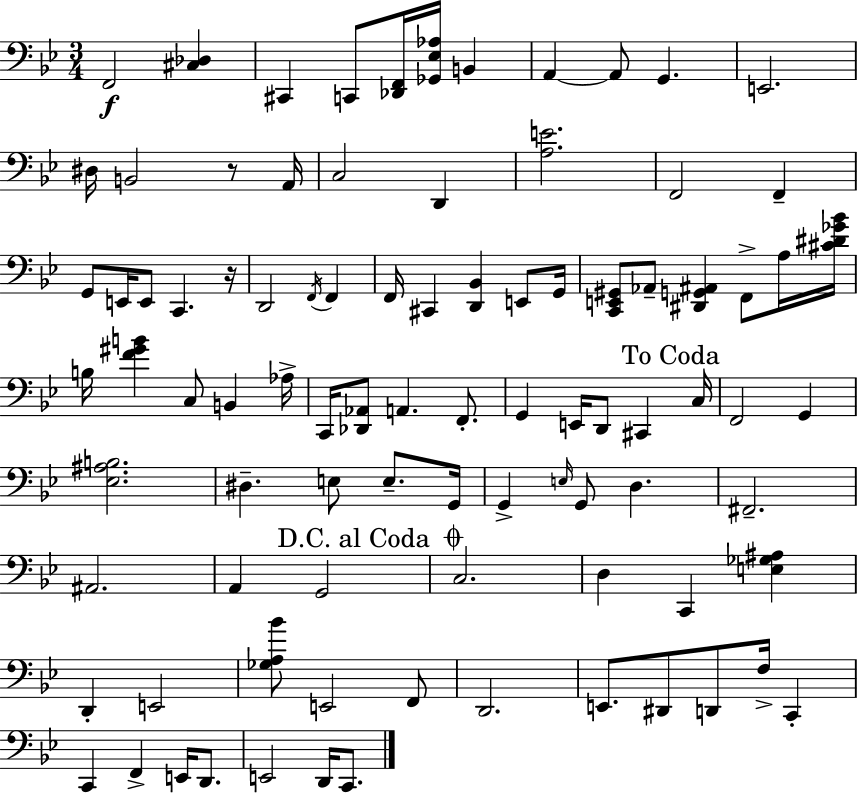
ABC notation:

X:1
T:
M:3/4
L:1/8
K:Gm clef=bass
!f!F,,4 [^C,_D,]2 | ^C,,2 =C,, [_D,,F,,]/2 [_G,,E,_A,]/2 =B,,2 | A,,2- A,, G,,3 | =E,,6 |
^D,/2 =B,,4 z A,,/2 | C,4 D,,2 | [A,=E]6 | F,,4 !tenuto!F,,2 |
G,, =E,,/2 =E,, C,,3 z/2 | D,,4 {/F,,/2} F,,2 | F,,/2 ^C,,2 [D,,B,,]2 =E,, G,,/2 | [C,,=E,,^G,,] !tenuto!_A,, [^D,,=G,,^A,,]2 !accent!F,, =A,/2 [^C^D_GB]/2 |
=B,/2 [F^G=B]2 C, =B,,2 !accent!_A,/2 | C,,/2 [_D,,_A,,] =A,,3 .F,,3/2 | G,,2 =E,,/2 D,, ^C,,2 =C,/2 "^To Coda"| F,,4 G,,2 |
[E,^A,=B,]6 | !tenuto!^D,3 =E, !tenuto!=E,3/2 G,,/2 | !accent!G,,2 {=E,/2} G,, D,3 | !tenuto!^F,,6 |
^A,,6 | A,,2 G,,4 "^D.C. al Coda"| !coda!C,6 | D,2 C,,2 [=E,_G,^A,]2 |
.D,,2 =E,,4 | [_G,A,B] =E,,4 F,, | D,,6 | =E,,3/2 ^D,, =D,, !accent!F,/2 .C,,2 |
C,,2 !accent!F,,2 =E,,/2 D,,3/2 | =E,,4 D,,/2 C,,3/2 |]